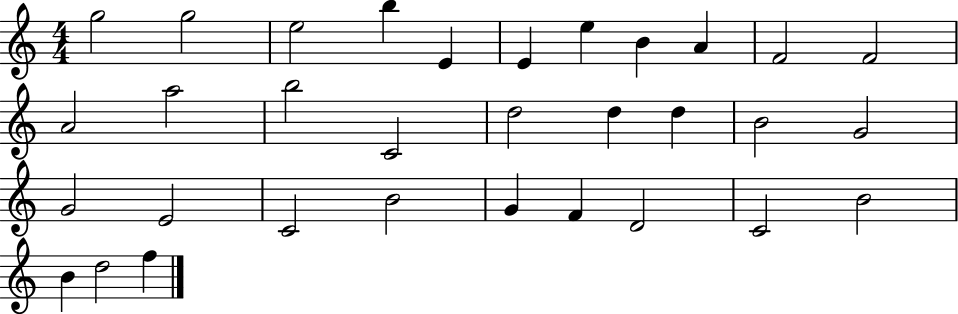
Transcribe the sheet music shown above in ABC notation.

X:1
T:
M:4/4
L:1/8
K:C
g4 g4 | e4 b2 E2 | E2 e2 B2 A2 | F4 F4 |
A4 a4 | b4 C4 | d4 d2 d2 | B4 G4 |
G4 E4 | C4 B4 | G2 F2 D4 | C4 B4 |
B2 d4 f2 |]